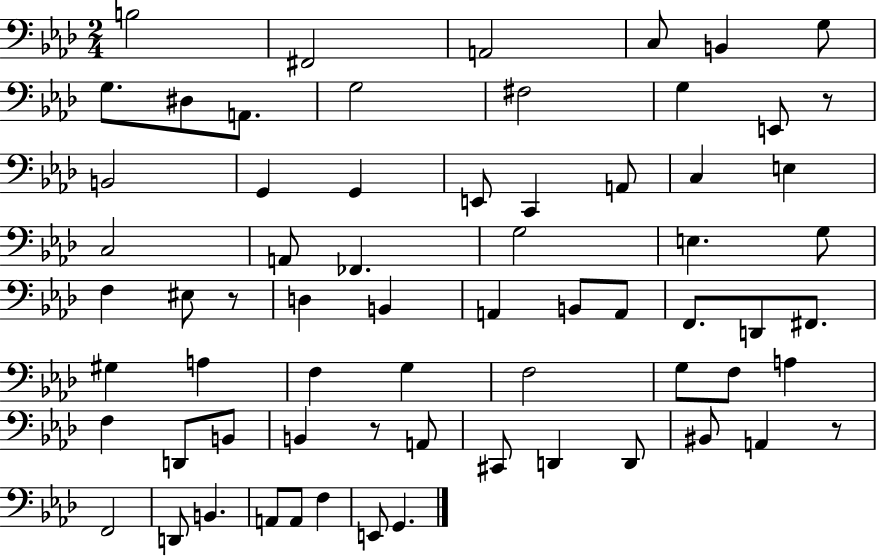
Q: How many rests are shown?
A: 4